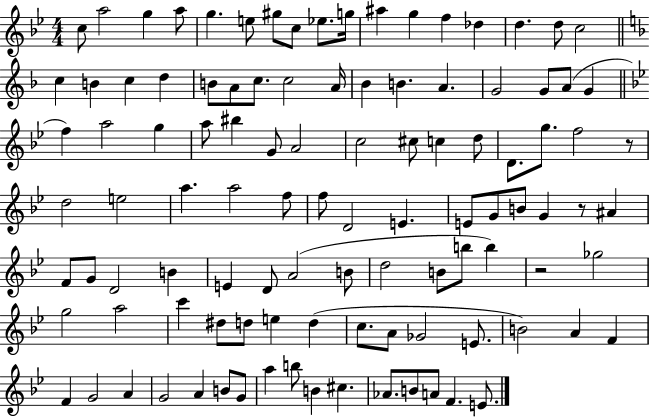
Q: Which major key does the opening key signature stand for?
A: Bb major